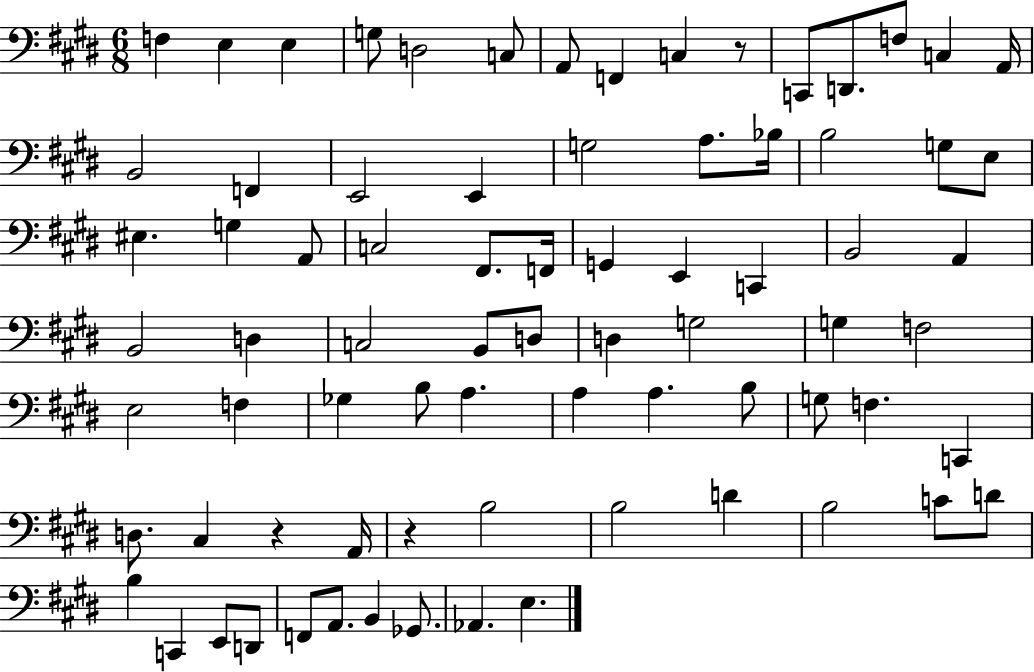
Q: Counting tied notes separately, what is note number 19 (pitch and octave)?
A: G3